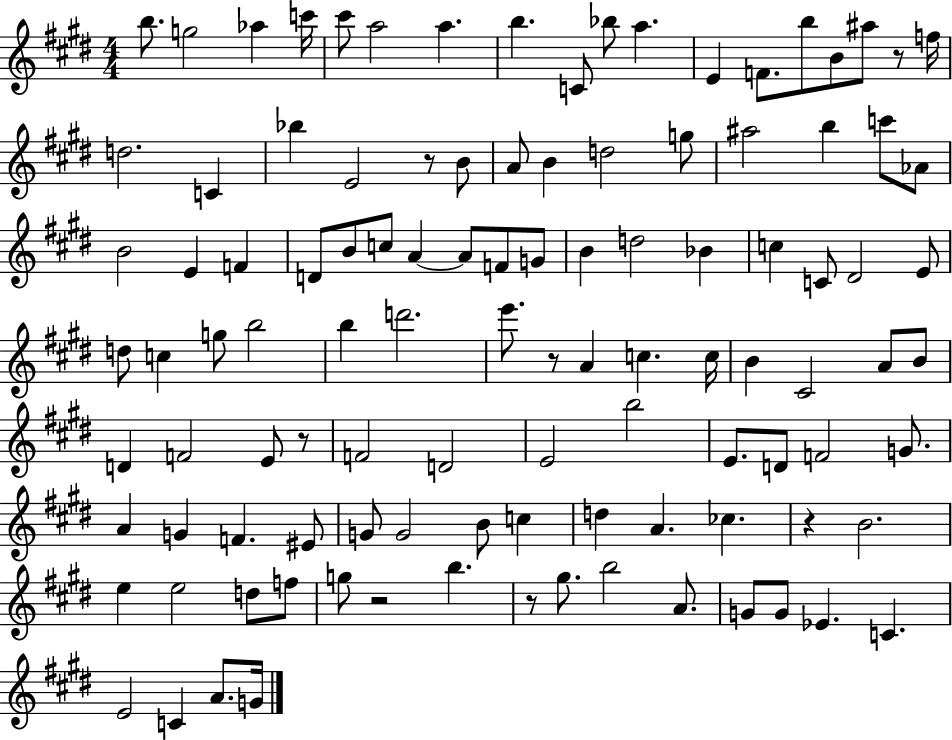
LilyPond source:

{
  \clef treble
  \numericTimeSignature
  \time 4/4
  \key e \major
  b''8. g''2 aes''4 c'''16 | cis'''8 a''2 a''4. | b''4. c'8 bes''8 a''4. | e'4 f'8. b''8 b'8 ais''8 r8 f''16 | \break d''2. c'4 | bes''4 e'2 r8 b'8 | a'8 b'4 d''2 g''8 | ais''2 b''4 c'''8 aes'8 | \break b'2 e'4 f'4 | d'8 b'8 c''8 a'4~ a'8 f'8 g'8 | b'4 d''2 bes'4 | c''4 c'8 dis'2 e'8 | \break d''8 c''4 g''8 b''2 | b''4 d'''2. | e'''8. r8 a'4 c''4. c''16 | b'4 cis'2 a'8 b'8 | \break d'4 f'2 e'8 r8 | f'2 d'2 | e'2 b''2 | e'8. d'8 f'2 g'8. | \break a'4 g'4 f'4. eis'8 | g'8 g'2 b'8 c''4 | d''4 a'4. ces''4. | r4 b'2. | \break e''4 e''2 d''8 f''8 | g''8 r2 b''4. | r8 gis''8. b''2 a'8. | g'8 g'8 ees'4. c'4. | \break e'2 c'4 a'8. g'16 | \bar "|."
}